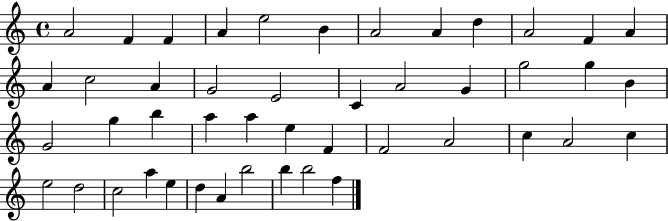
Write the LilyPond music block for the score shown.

{
  \clef treble
  \time 4/4
  \defaultTimeSignature
  \key c \major
  a'2 f'4 f'4 | a'4 e''2 b'4 | a'2 a'4 d''4 | a'2 f'4 a'4 | \break a'4 c''2 a'4 | g'2 e'2 | c'4 a'2 g'4 | g''2 g''4 b'4 | \break g'2 g''4 b''4 | a''4 a''4 e''4 f'4 | f'2 a'2 | c''4 a'2 c''4 | \break e''2 d''2 | c''2 a''4 e''4 | d''4 a'4 b''2 | b''4 b''2 f''4 | \break \bar "|."
}